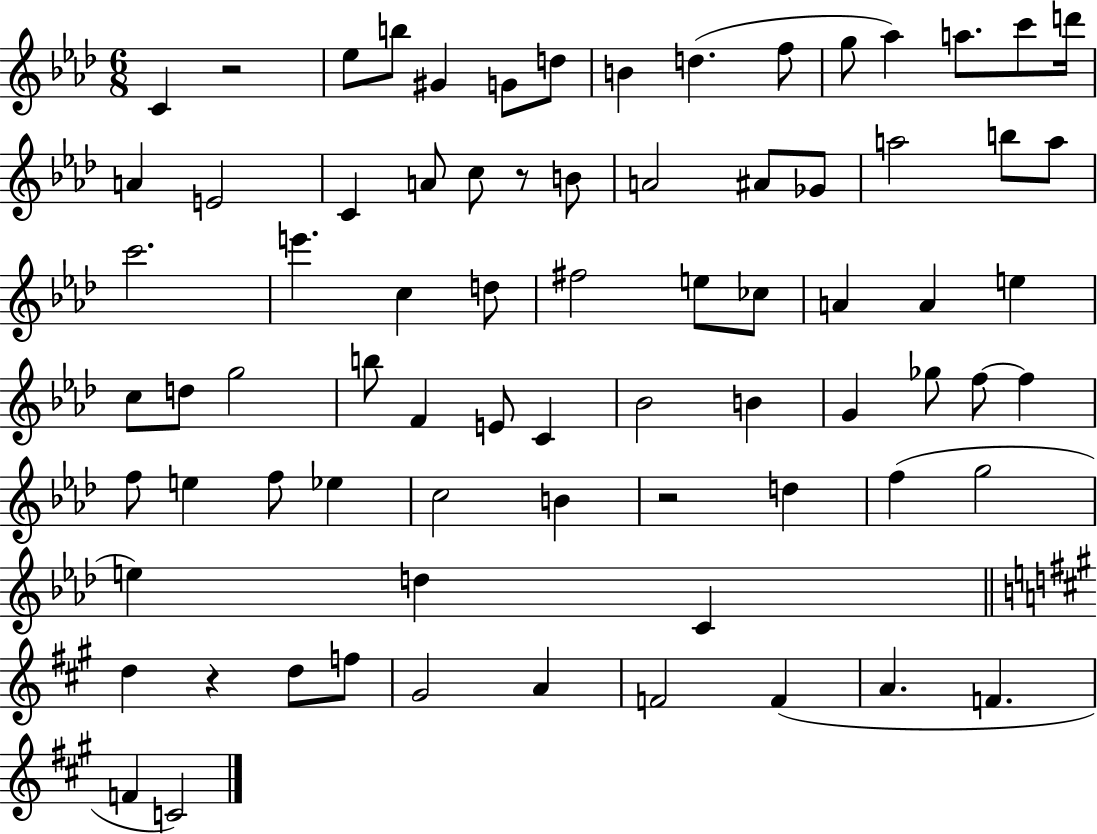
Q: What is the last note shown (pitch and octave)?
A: C4